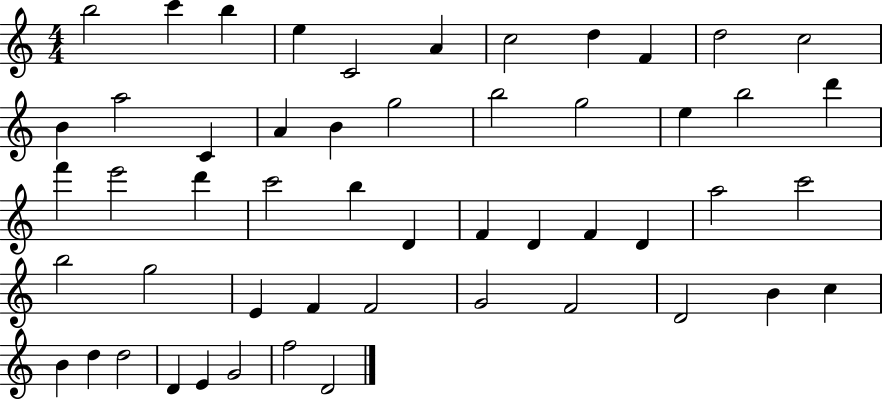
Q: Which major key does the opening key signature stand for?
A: C major